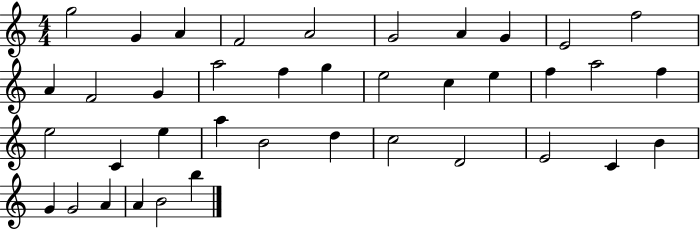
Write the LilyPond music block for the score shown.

{
  \clef treble
  \numericTimeSignature
  \time 4/4
  \key c \major
  g''2 g'4 a'4 | f'2 a'2 | g'2 a'4 g'4 | e'2 f''2 | \break a'4 f'2 g'4 | a''2 f''4 g''4 | e''2 c''4 e''4 | f''4 a''2 f''4 | \break e''2 c'4 e''4 | a''4 b'2 d''4 | c''2 d'2 | e'2 c'4 b'4 | \break g'4 g'2 a'4 | a'4 b'2 b''4 | \bar "|."
}